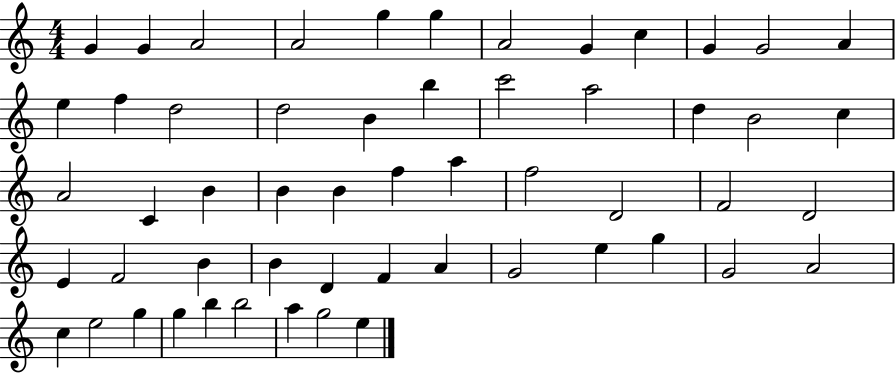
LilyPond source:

{
  \clef treble
  \numericTimeSignature
  \time 4/4
  \key c \major
  g'4 g'4 a'2 | a'2 g''4 g''4 | a'2 g'4 c''4 | g'4 g'2 a'4 | \break e''4 f''4 d''2 | d''2 b'4 b''4 | c'''2 a''2 | d''4 b'2 c''4 | \break a'2 c'4 b'4 | b'4 b'4 f''4 a''4 | f''2 d'2 | f'2 d'2 | \break e'4 f'2 b'4 | b'4 d'4 f'4 a'4 | g'2 e''4 g''4 | g'2 a'2 | \break c''4 e''2 g''4 | g''4 b''4 b''2 | a''4 g''2 e''4 | \bar "|."
}